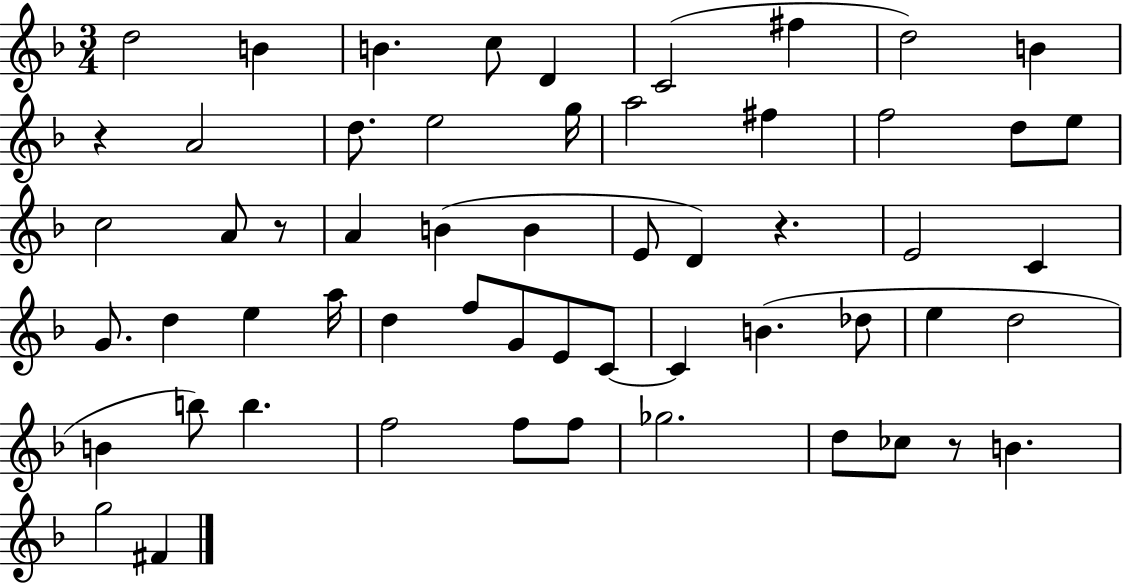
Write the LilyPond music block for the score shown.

{
  \clef treble
  \numericTimeSignature
  \time 3/4
  \key f \major
  d''2 b'4 | b'4. c''8 d'4 | c'2( fis''4 | d''2) b'4 | \break r4 a'2 | d''8. e''2 g''16 | a''2 fis''4 | f''2 d''8 e''8 | \break c''2 a'8 r8 | a'4 b'4( b'4 | e'8 d'4) r4. | e'2 c'4 | \break g'8. d''4 e''4 a''16 | d''4 f''8 g'8 e'8 c'8~ | c'4 b'4.( des''8 | e''4 d''2 | \break b'4 b''8) b''4. | f''2 f''8 f''8 | ges''2. | d''8 ces''8 r8 b'4. | \break g''2 fis'4 | \bar "|."
}